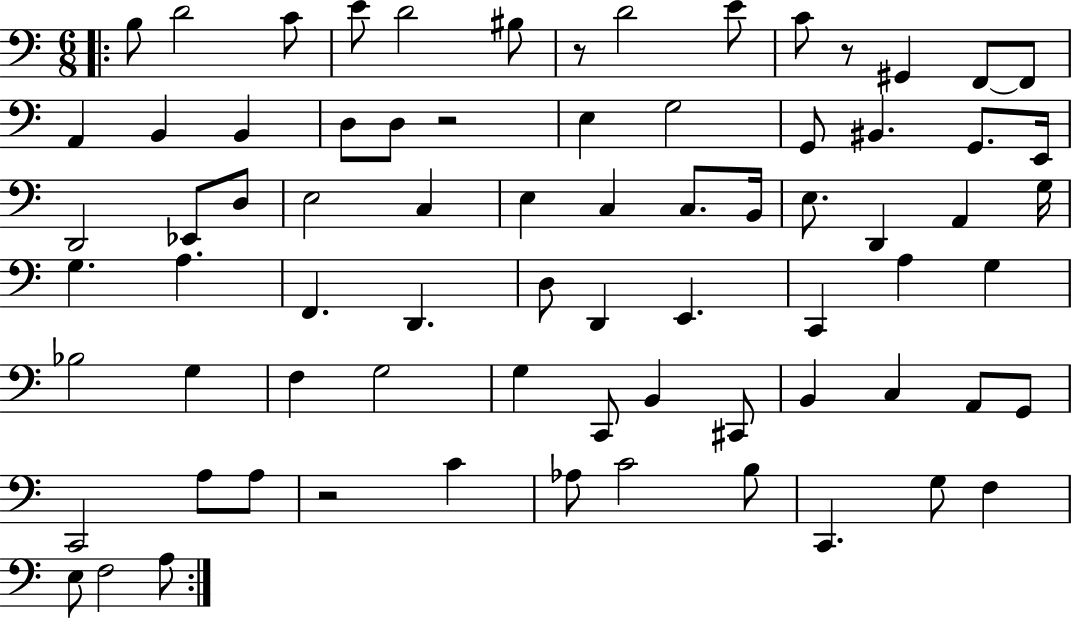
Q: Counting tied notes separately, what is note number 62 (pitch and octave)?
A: C4